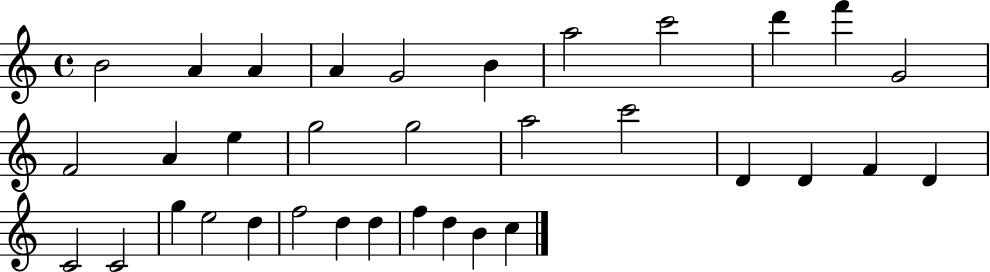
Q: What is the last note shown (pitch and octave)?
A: C5